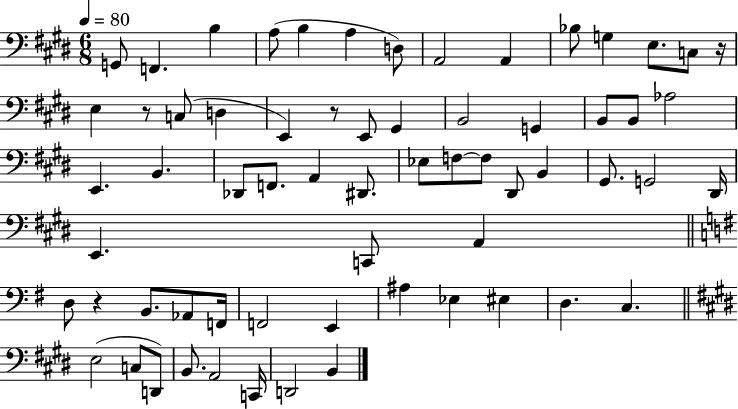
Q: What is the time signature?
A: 6/8